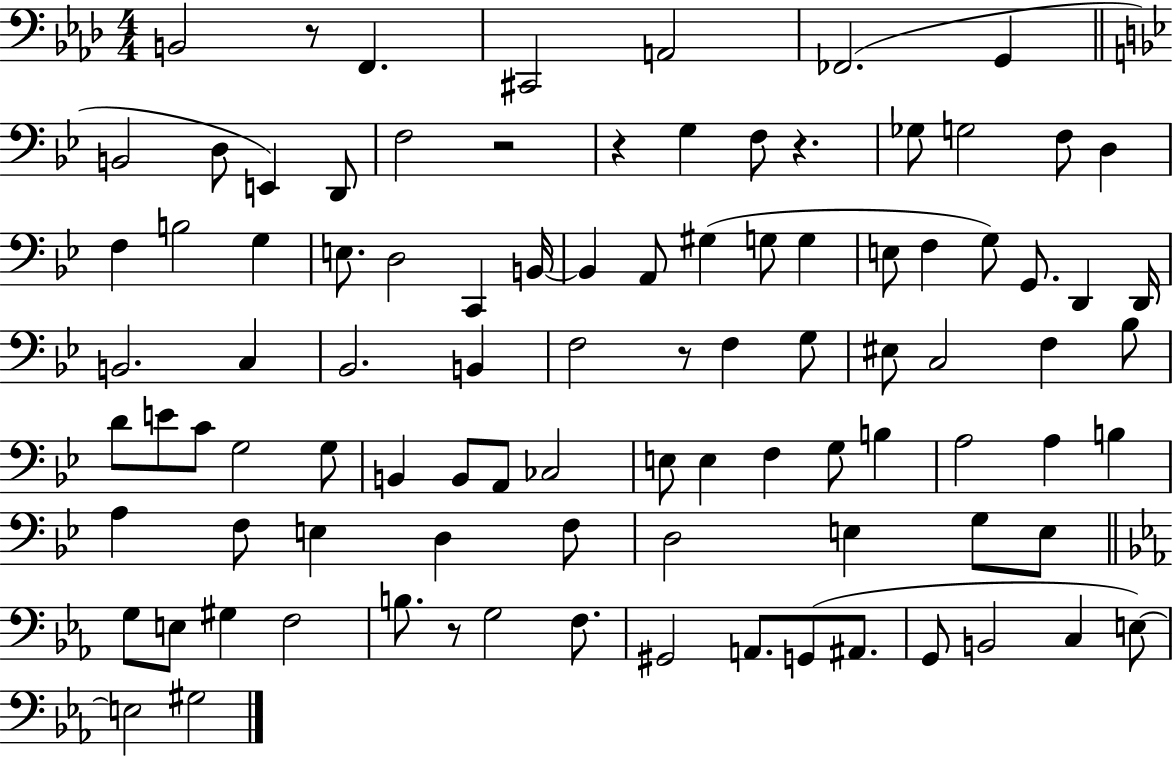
B2/h R/e F2/q. C#2/h A2/h Fb2/h. G2/q B2/h D3/e E2/q D2/e F3/h R/h R/q G3/q F3/e R/q. Gb3/e G3/h F3/e D3/q F3/q B3/h G3/q E3/e. D3/h C2/q B2/s B2/q A2/e G#3/q G3/e G3/q E3/e F3/q G3/e G2/e. D2/q D2/s B2/h. C3/q Bb2/h. B2/q F3/h R/e F3/q G3/e E#3/e C3/h F3/q Bb3/e D4/e E4/e C4/e G3/h G3/e B2/q B2/e A2/e Cb3/h E3/e E3/q F3/q G3/e B3/q A3/h A3/q B3/q A3/q F3/e E3/q D3/q F3/e D3/h E3/q G3/e E3/e G3/e E3/e G#3/q F3/h B3/e. R/e G3/h F3/e. G#2/h A2/e. G2/e A#2/e. G2/e B2/h C3/q E3/e E3/h G#3/h